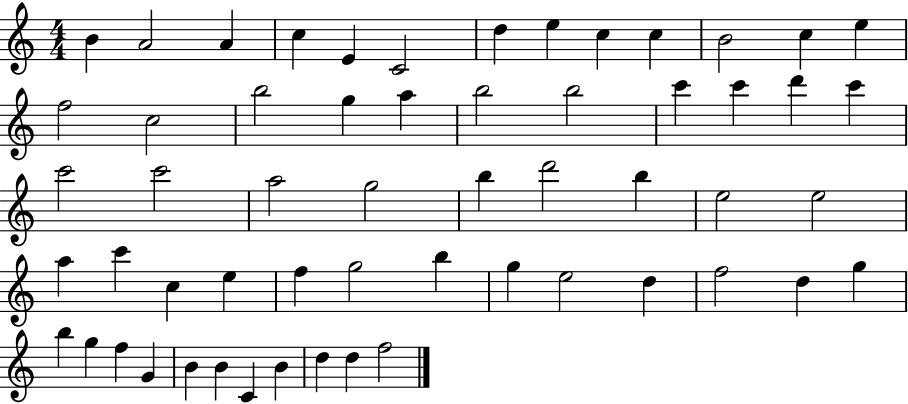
{
  \clef treble
  \numericTimeSignature
  \time 4/4
  \key c \major
  b'4 a'2 a'4 | c''4 e'4 c'2 | d''4 e''4 c''4 c''4 | b'2 c''4 e''4 | \break f''2 c''2 | b''2 g''4 a''4 | b''2 b''2 | c'''4 c'''4 d'''4 c'''4 | \break c'''2 c'''2 | a''2 g''2 | b''4 d'''2 b''4 | e''2 e''2 | \break a''4 c'''4 c''4 e''4 | f''4 g''2 b''4 | g''4 e''2 d''4 | f''2 d''4 g''4 | \break b''4 g''4 f''4 g'4 | b'4 b'4 c'4 b'4 | d''4 d''4 f''2 | \bar "|."
}